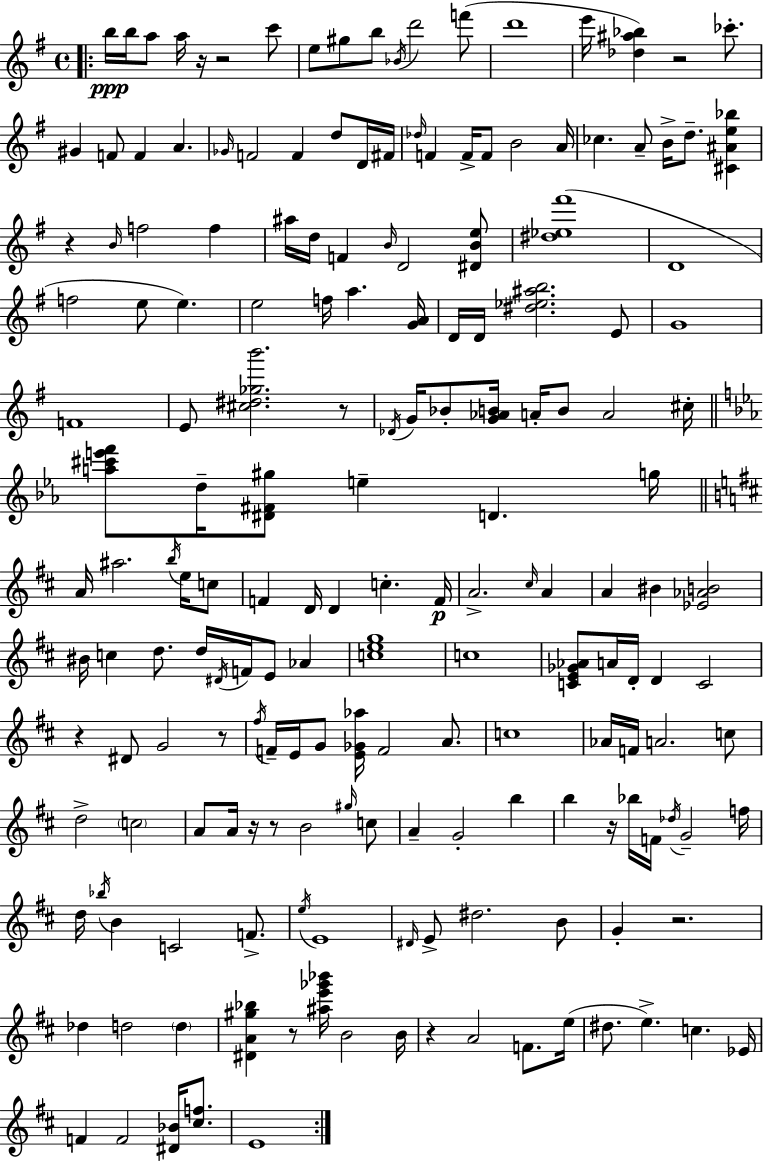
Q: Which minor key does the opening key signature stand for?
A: E minor